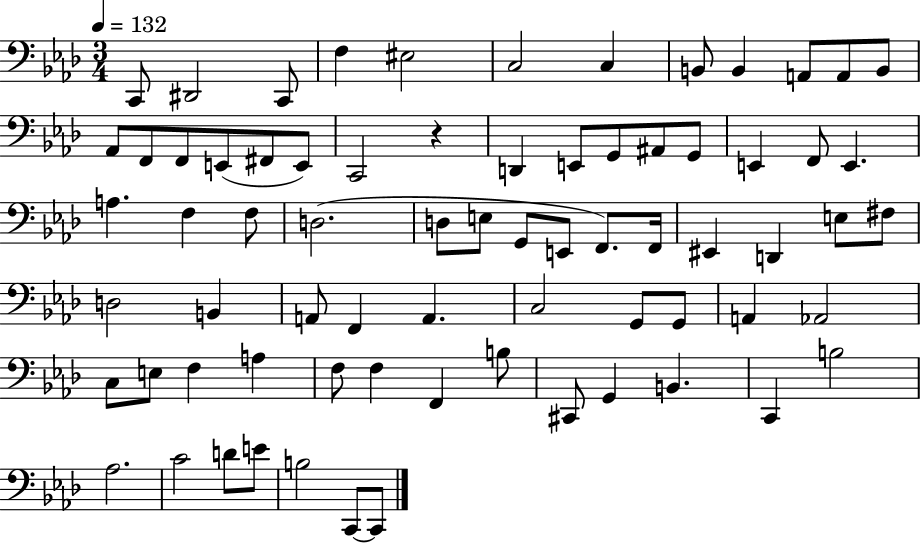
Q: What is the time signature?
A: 3/4